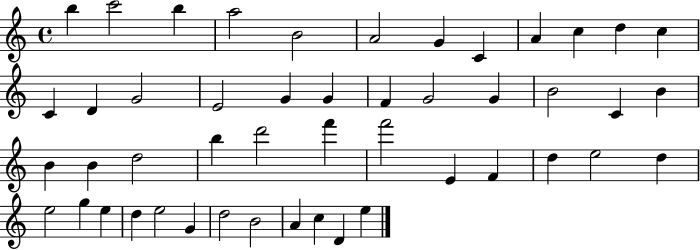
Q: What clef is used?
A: treble